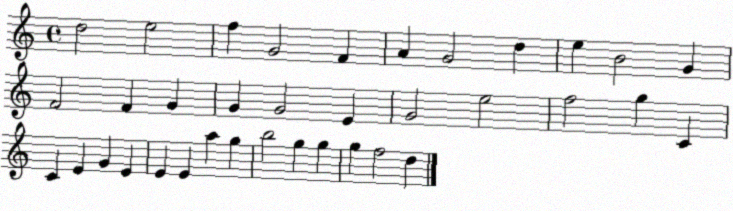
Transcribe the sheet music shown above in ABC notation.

X:1
T:
M:C
L:1/8
K:C
d4 e4 | f2 G4 F2 | A2 G4 d2 | e2 B4 G2 |
F4 F2 G2 | G2 G4 E2 | G4 e4 | f4 g2 C2 |
C2 E2 G2 E2 | E2 E2 a2 g2 | b4 g2 g2 | g2 f4 d2 |]